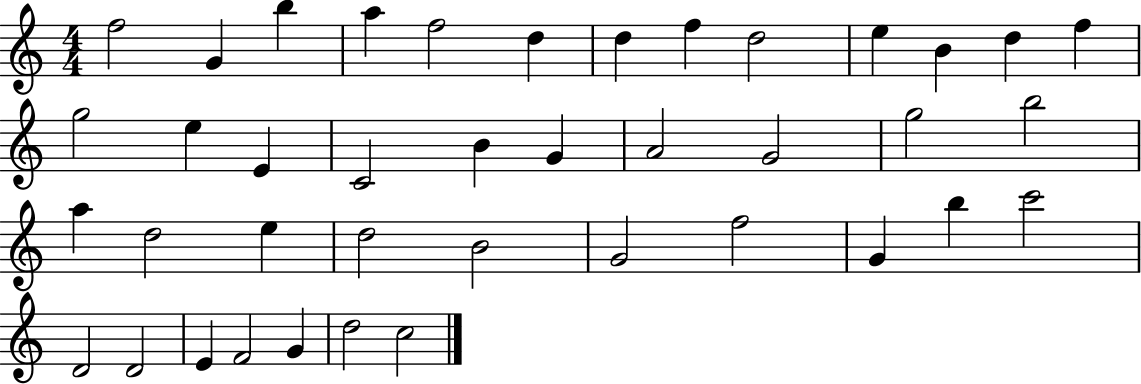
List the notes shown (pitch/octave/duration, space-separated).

F5/h G4/q B5/q A5/q F5/h D5/q D5/q F5/q D5/h E5/q B4/q D5/q F5/q G5/h E5/q E4/q C4/h B4/q G4/q A4/h G4/h G5/h B5/h A5/q D5/h E5/q D5/h B4/h G4/h F5/h G4/q B5/q C6/h D4/h D4/h E4/q F4/h G4/q D5/h C5/h